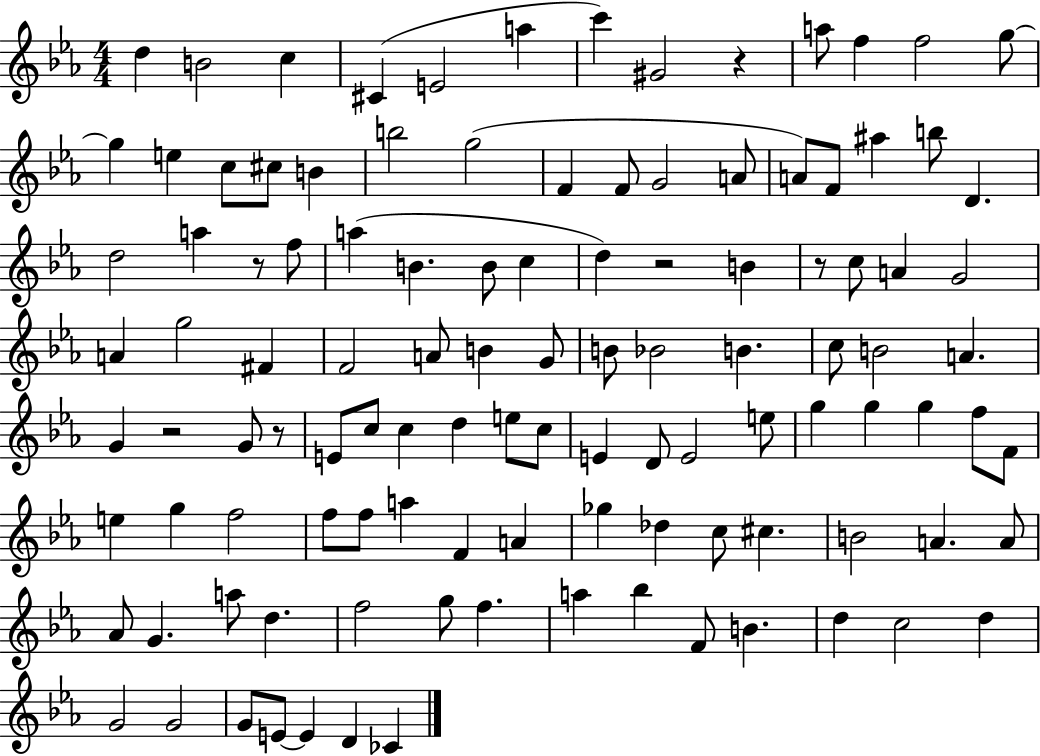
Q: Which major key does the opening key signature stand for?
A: Eb major